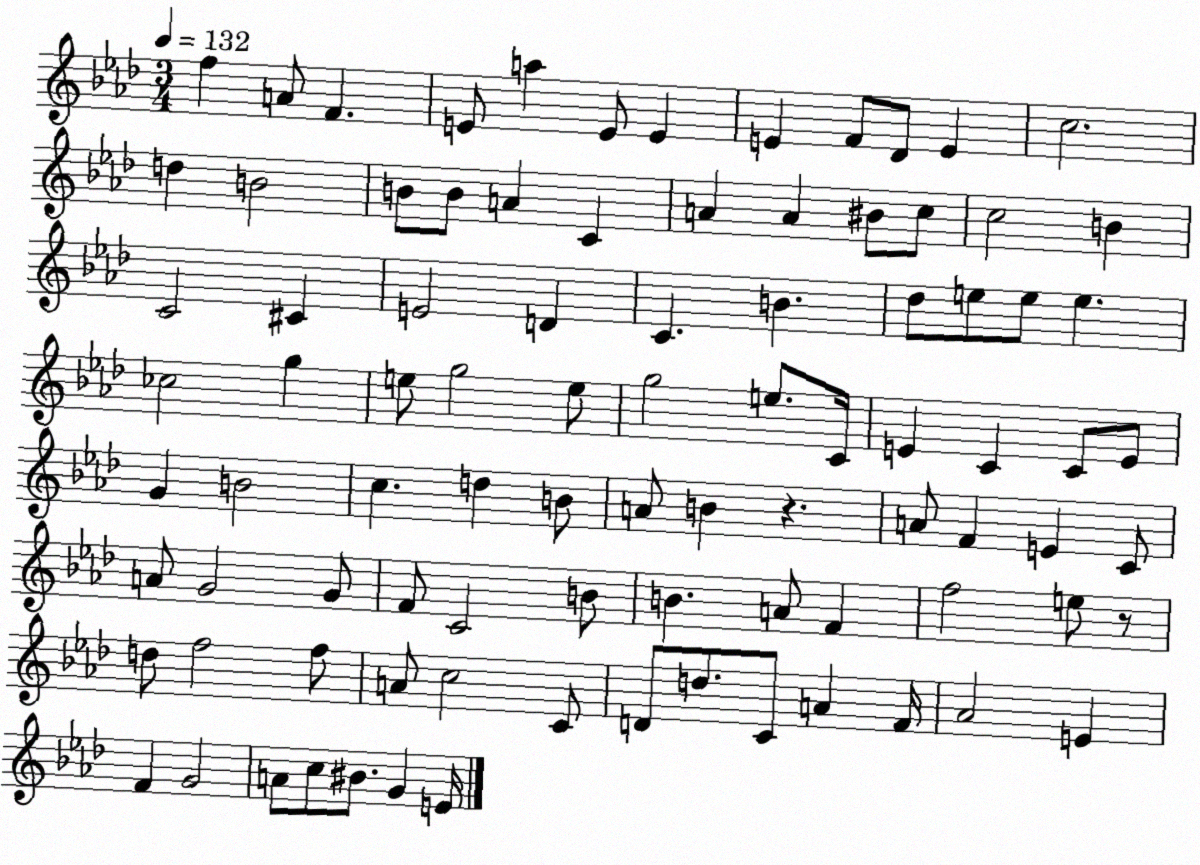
X:1
T:
M:3/4
L:1/8
Q:1/4=132
K:Ab
f2 =A F3 | =E =a2 =E =E2 | =E2 F D =E2 | c6 |
=d2 =B4 | =B =B =A2 C2 | =A2 =A2 ^B c | c4 =B2 |
C4 ^C2 | =E4 =D2 | C3 =B3 | d =e =e =e3 |
_c4 g2 | =e g4 =e | g4 =e3/2 C/2 | =E2 C2 C =E |
G2 =B4 | c3 =d2 =B | =A =B2 z3 | =A F2 =E2 C |
=A G4 G | F C4 =B | =B3 =A F2 | f4 =e z |
=d f4 f | =A c4 C | =D =d3/2 C =A2 F/2 | A4 =E2 |
F2 G4 | =A c ^B3/2 G2 =E/2 |]